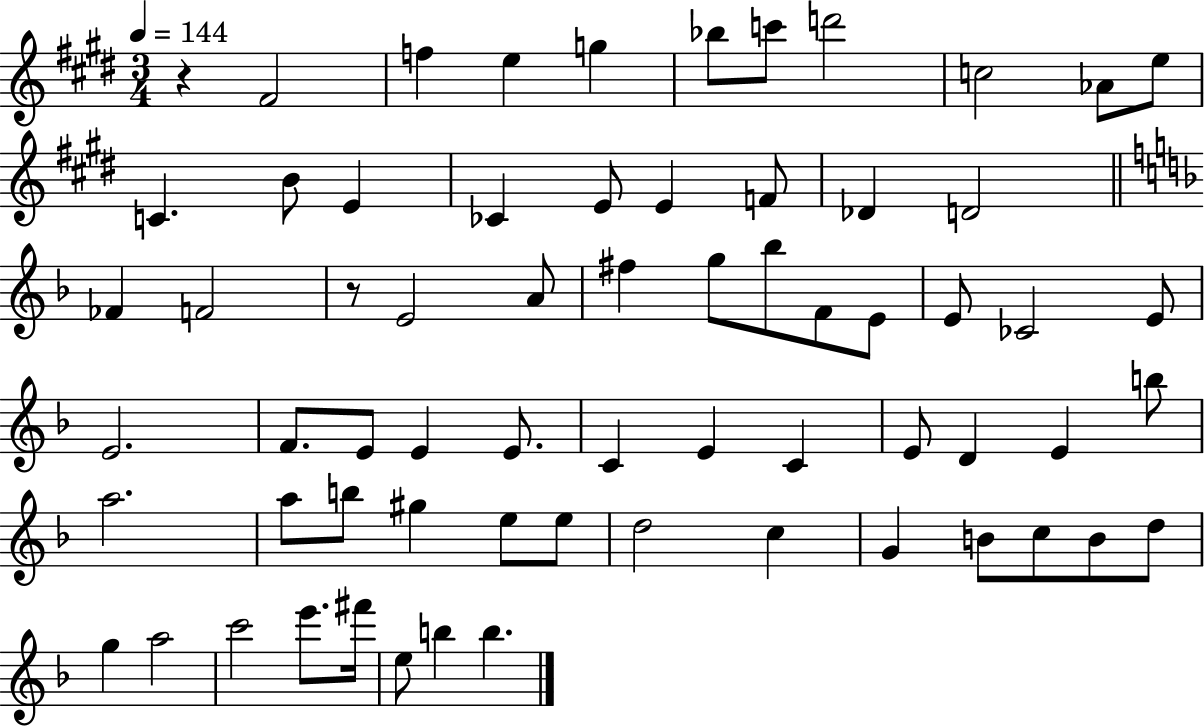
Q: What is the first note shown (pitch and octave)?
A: F#4